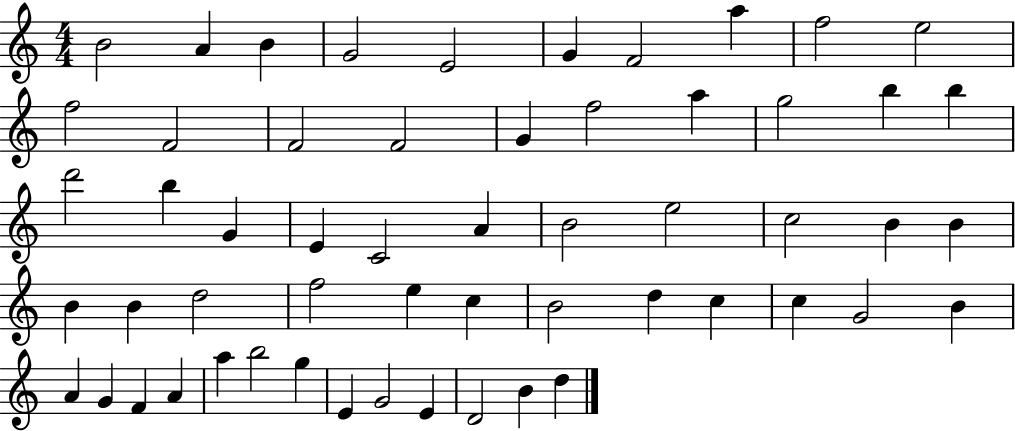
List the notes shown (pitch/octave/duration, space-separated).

B4/h A4/q B4/q G4/h E4/h G4/q F4/h A5/q F5/h E5/h F5/h F4/h F4/h F4/h G4/q F5/h A5/q G5/h B5/q B5/q D6/h B5/q G4/q E4/q C4/h A4/q B4/h E5/h C5/h B4/q B4/q B4/q B4/q D5/h F5/h E5/q C5/q B4/h D5/q C5/q C5/q G4/h B4/q A4/q G4/q F4/q A4/q A5/q B5/h G5/q E4/q G4/h E4/q D4/h B4/q D5/q